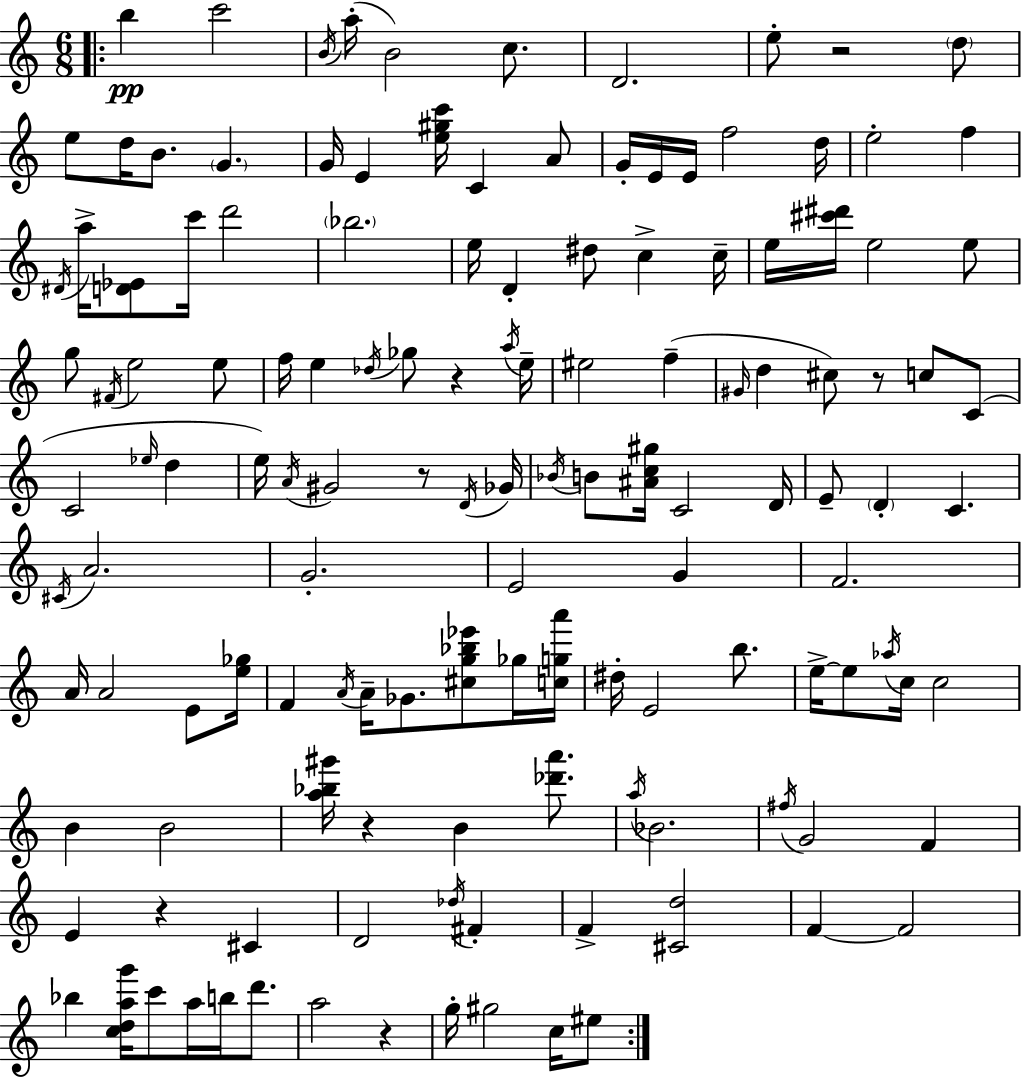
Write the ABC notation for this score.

X:1
T:
M:6/8
L:1/8
K:Am
|: !pp!b2 c'4 | {/B/2} (.a/2 B4) c3/2 | D6 | .e z4 d |
e d/2 B3/2 G3 | G/2 E2 [e^gc']/2 C2 A | .G/2 E/2 E/2 f4 d/2 | .e4 f2 |
{/^D/2} !accent!a/2 [=D_E] c'/2 =d'4 | _b6 | e/2 .D2 ^d !accent!c2 !tenuto!c/2 | e/2 [^c'^d']/2 e4 e |
g {/^F/2} e4 e | f/2 e2 {/_d/2} _g z2 {/a/2} !tenuto!e/2 | ^e4 (!tenuto!f2 | {^G/2} d2 ^c) z =c (=C |
C4 {_e/2} d2 | e/2) {/A/2} ^G4 z {/D/2} _G/2 | {/_B/2} =B [^Ac^g]/2 C4 D/2 | !tenuto!E .D2 C3 |
{/^C/2} A6 | .G6 | E4 G2 | F6 |
A/2 A4 E [e_g]/2 | F2 {/A/2} !tenuto!A/2 _G3/2 [^c=g_b_e'] _g/2 [=c=ga']/2 | .^d/2 E4 b3/2 | !accent!e/2- e {/_a/2} c/2 c4 |
B2 B4 | [a_b^g']/2 z2 =B2 [_d'a']3/2 | {/a/2} _B6 | {/^f/2} G4 =F2 |
E2 z2 ^C2 | D4 {/_d/2} .^F2 | !accent!F2 [^Cd]4 | F2- F4 |
_b2 [cdag']/2 c' a/2 =b/2 d'3/2 | a4 z2 | .g/2 ^g4 c/2 ^e :|